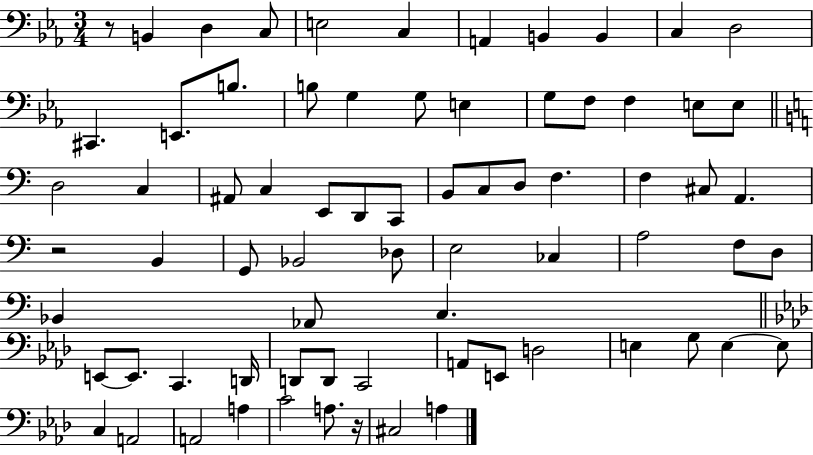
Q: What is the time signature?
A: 3/4